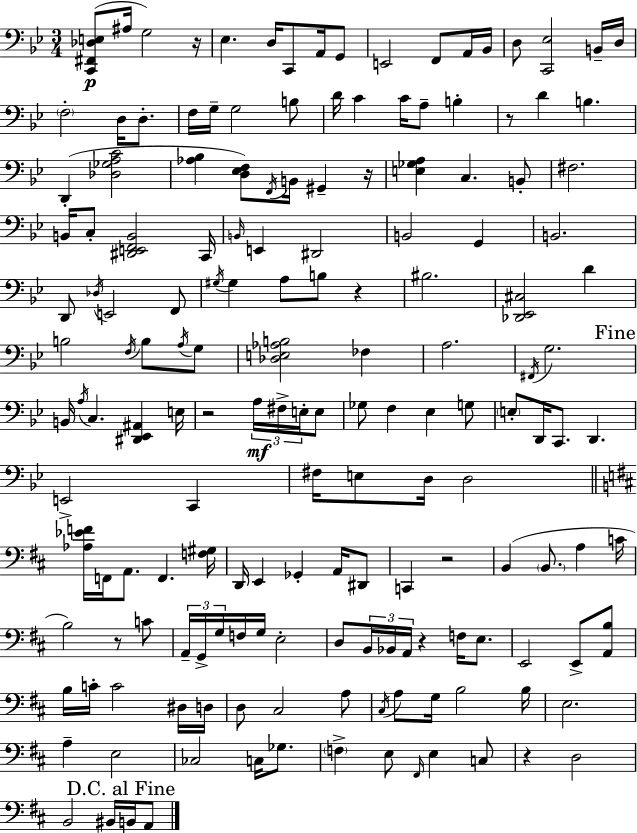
[C2,F#2,Db3,E3]/e A#3/s G3/h R/s Eb3/q. D3/s C2/e A2/s G2/e E2/h F2/e A2/s Bb2/s D3/e [C2,Eb3]/h B2/s D3/s F3/h D3/s D3/e. F3/s G3/s G3/h B3/e D4/s C4/q C4/s A3/e B3/q R/e D4/q B3/q. D2/q [Db3,Gb3,A3,C4]/h [Ab3,Bb3]/q [D3,Eb3,F3]/e {F2/s} B2/s G#2/q R/s [E3,Gb3,A3]/q C3/q. B2/e F#3/h. B2/s C3/e [D#2,E2,F2,B2]/h C2/s {B2/s} E2/q D#2/h B2/h G2/q B2/h. D2/e {Db3/s} E2/h F2/e {G#3/s} G#3/q A3/e B3/e R/q B#3/h. [Db2,Eb2,C#3]/h D4/q B3/h {F3/s} B3/e {A3/s} G3/e [Db3,E3,Ab3,B3]/h Fb3/q A3/h. {F#2/s} G3/h. B2/s {A3/s} C3/q. [D#2,Eb2,A#2]/q E3/s R/h 3(A3/s F#3/s E3/s) E3/e Gb3/e F3/q Eb3/q G3/e E3/e D2/s C2/e. D2/q. E2/h C2/q F#3/s E3/e D3/s D3/h [Ab3,Eb4,F4]/s F2/s A2/e. F2/q. [F3,G#3]/s D2/s E2/q Gb2/q A2/s D#2/e C2/q R/h B2/q B2/e. A3/q C4/s B3/h R/e C4/e 3(A2/s G2/s G3/s) F3/s G3/s E3/h D3/e 3(B2/s Bb2/s A2/s) R/q F3/s E3/e. E2/h E2/e [A2,B3]/e B3/s C4/s C4/h D#3/s D3/s D3/e C#3/h A3/e {C#3/s} A3/e G3/s B3/h B3/s E3/h. A3/q E3/h Cb3/h C3/s Gb3/e. F3/q E3/e {F#2/s} E3/q C3/e R/q D3/h B2/h B#2/s B2/s A2/e